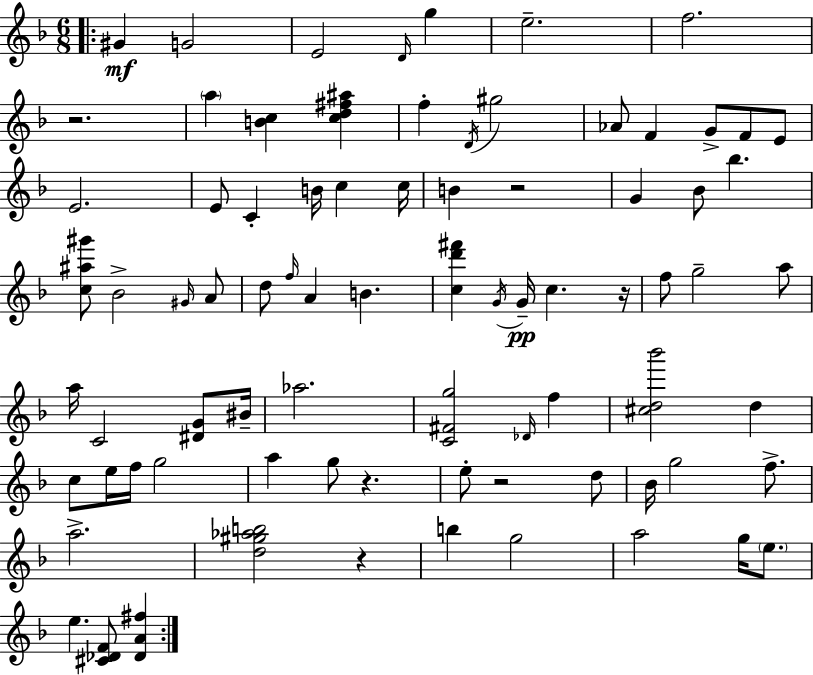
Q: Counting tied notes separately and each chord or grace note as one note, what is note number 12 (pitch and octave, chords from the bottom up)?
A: D4